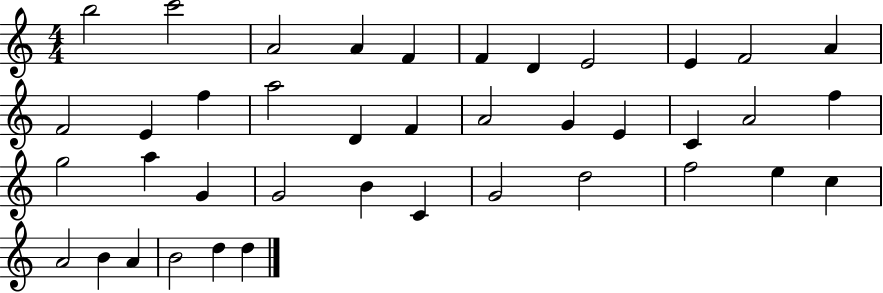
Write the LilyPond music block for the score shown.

{
  \clef treble
  \numericTimeSignature
  \time 4/4
  \key c \major
  b''2 c'''2 | a'2 a'4 f'4 | f'4 d'4 e'2 | e'4 f'2 a'4 | \break f'2 e'4 f''4 | a''2 d'4 f'4 | a'2 g'4 e'4 | c'4 a'2 f''4 | \break g''2 a''4 g'4 | g'2 b'4 c'4 | g'2 d''2 | f''2 e''4 c''4 | \break a'2 b'4 a'4 | b'2 d''4 d''4 | \bar "|."
}